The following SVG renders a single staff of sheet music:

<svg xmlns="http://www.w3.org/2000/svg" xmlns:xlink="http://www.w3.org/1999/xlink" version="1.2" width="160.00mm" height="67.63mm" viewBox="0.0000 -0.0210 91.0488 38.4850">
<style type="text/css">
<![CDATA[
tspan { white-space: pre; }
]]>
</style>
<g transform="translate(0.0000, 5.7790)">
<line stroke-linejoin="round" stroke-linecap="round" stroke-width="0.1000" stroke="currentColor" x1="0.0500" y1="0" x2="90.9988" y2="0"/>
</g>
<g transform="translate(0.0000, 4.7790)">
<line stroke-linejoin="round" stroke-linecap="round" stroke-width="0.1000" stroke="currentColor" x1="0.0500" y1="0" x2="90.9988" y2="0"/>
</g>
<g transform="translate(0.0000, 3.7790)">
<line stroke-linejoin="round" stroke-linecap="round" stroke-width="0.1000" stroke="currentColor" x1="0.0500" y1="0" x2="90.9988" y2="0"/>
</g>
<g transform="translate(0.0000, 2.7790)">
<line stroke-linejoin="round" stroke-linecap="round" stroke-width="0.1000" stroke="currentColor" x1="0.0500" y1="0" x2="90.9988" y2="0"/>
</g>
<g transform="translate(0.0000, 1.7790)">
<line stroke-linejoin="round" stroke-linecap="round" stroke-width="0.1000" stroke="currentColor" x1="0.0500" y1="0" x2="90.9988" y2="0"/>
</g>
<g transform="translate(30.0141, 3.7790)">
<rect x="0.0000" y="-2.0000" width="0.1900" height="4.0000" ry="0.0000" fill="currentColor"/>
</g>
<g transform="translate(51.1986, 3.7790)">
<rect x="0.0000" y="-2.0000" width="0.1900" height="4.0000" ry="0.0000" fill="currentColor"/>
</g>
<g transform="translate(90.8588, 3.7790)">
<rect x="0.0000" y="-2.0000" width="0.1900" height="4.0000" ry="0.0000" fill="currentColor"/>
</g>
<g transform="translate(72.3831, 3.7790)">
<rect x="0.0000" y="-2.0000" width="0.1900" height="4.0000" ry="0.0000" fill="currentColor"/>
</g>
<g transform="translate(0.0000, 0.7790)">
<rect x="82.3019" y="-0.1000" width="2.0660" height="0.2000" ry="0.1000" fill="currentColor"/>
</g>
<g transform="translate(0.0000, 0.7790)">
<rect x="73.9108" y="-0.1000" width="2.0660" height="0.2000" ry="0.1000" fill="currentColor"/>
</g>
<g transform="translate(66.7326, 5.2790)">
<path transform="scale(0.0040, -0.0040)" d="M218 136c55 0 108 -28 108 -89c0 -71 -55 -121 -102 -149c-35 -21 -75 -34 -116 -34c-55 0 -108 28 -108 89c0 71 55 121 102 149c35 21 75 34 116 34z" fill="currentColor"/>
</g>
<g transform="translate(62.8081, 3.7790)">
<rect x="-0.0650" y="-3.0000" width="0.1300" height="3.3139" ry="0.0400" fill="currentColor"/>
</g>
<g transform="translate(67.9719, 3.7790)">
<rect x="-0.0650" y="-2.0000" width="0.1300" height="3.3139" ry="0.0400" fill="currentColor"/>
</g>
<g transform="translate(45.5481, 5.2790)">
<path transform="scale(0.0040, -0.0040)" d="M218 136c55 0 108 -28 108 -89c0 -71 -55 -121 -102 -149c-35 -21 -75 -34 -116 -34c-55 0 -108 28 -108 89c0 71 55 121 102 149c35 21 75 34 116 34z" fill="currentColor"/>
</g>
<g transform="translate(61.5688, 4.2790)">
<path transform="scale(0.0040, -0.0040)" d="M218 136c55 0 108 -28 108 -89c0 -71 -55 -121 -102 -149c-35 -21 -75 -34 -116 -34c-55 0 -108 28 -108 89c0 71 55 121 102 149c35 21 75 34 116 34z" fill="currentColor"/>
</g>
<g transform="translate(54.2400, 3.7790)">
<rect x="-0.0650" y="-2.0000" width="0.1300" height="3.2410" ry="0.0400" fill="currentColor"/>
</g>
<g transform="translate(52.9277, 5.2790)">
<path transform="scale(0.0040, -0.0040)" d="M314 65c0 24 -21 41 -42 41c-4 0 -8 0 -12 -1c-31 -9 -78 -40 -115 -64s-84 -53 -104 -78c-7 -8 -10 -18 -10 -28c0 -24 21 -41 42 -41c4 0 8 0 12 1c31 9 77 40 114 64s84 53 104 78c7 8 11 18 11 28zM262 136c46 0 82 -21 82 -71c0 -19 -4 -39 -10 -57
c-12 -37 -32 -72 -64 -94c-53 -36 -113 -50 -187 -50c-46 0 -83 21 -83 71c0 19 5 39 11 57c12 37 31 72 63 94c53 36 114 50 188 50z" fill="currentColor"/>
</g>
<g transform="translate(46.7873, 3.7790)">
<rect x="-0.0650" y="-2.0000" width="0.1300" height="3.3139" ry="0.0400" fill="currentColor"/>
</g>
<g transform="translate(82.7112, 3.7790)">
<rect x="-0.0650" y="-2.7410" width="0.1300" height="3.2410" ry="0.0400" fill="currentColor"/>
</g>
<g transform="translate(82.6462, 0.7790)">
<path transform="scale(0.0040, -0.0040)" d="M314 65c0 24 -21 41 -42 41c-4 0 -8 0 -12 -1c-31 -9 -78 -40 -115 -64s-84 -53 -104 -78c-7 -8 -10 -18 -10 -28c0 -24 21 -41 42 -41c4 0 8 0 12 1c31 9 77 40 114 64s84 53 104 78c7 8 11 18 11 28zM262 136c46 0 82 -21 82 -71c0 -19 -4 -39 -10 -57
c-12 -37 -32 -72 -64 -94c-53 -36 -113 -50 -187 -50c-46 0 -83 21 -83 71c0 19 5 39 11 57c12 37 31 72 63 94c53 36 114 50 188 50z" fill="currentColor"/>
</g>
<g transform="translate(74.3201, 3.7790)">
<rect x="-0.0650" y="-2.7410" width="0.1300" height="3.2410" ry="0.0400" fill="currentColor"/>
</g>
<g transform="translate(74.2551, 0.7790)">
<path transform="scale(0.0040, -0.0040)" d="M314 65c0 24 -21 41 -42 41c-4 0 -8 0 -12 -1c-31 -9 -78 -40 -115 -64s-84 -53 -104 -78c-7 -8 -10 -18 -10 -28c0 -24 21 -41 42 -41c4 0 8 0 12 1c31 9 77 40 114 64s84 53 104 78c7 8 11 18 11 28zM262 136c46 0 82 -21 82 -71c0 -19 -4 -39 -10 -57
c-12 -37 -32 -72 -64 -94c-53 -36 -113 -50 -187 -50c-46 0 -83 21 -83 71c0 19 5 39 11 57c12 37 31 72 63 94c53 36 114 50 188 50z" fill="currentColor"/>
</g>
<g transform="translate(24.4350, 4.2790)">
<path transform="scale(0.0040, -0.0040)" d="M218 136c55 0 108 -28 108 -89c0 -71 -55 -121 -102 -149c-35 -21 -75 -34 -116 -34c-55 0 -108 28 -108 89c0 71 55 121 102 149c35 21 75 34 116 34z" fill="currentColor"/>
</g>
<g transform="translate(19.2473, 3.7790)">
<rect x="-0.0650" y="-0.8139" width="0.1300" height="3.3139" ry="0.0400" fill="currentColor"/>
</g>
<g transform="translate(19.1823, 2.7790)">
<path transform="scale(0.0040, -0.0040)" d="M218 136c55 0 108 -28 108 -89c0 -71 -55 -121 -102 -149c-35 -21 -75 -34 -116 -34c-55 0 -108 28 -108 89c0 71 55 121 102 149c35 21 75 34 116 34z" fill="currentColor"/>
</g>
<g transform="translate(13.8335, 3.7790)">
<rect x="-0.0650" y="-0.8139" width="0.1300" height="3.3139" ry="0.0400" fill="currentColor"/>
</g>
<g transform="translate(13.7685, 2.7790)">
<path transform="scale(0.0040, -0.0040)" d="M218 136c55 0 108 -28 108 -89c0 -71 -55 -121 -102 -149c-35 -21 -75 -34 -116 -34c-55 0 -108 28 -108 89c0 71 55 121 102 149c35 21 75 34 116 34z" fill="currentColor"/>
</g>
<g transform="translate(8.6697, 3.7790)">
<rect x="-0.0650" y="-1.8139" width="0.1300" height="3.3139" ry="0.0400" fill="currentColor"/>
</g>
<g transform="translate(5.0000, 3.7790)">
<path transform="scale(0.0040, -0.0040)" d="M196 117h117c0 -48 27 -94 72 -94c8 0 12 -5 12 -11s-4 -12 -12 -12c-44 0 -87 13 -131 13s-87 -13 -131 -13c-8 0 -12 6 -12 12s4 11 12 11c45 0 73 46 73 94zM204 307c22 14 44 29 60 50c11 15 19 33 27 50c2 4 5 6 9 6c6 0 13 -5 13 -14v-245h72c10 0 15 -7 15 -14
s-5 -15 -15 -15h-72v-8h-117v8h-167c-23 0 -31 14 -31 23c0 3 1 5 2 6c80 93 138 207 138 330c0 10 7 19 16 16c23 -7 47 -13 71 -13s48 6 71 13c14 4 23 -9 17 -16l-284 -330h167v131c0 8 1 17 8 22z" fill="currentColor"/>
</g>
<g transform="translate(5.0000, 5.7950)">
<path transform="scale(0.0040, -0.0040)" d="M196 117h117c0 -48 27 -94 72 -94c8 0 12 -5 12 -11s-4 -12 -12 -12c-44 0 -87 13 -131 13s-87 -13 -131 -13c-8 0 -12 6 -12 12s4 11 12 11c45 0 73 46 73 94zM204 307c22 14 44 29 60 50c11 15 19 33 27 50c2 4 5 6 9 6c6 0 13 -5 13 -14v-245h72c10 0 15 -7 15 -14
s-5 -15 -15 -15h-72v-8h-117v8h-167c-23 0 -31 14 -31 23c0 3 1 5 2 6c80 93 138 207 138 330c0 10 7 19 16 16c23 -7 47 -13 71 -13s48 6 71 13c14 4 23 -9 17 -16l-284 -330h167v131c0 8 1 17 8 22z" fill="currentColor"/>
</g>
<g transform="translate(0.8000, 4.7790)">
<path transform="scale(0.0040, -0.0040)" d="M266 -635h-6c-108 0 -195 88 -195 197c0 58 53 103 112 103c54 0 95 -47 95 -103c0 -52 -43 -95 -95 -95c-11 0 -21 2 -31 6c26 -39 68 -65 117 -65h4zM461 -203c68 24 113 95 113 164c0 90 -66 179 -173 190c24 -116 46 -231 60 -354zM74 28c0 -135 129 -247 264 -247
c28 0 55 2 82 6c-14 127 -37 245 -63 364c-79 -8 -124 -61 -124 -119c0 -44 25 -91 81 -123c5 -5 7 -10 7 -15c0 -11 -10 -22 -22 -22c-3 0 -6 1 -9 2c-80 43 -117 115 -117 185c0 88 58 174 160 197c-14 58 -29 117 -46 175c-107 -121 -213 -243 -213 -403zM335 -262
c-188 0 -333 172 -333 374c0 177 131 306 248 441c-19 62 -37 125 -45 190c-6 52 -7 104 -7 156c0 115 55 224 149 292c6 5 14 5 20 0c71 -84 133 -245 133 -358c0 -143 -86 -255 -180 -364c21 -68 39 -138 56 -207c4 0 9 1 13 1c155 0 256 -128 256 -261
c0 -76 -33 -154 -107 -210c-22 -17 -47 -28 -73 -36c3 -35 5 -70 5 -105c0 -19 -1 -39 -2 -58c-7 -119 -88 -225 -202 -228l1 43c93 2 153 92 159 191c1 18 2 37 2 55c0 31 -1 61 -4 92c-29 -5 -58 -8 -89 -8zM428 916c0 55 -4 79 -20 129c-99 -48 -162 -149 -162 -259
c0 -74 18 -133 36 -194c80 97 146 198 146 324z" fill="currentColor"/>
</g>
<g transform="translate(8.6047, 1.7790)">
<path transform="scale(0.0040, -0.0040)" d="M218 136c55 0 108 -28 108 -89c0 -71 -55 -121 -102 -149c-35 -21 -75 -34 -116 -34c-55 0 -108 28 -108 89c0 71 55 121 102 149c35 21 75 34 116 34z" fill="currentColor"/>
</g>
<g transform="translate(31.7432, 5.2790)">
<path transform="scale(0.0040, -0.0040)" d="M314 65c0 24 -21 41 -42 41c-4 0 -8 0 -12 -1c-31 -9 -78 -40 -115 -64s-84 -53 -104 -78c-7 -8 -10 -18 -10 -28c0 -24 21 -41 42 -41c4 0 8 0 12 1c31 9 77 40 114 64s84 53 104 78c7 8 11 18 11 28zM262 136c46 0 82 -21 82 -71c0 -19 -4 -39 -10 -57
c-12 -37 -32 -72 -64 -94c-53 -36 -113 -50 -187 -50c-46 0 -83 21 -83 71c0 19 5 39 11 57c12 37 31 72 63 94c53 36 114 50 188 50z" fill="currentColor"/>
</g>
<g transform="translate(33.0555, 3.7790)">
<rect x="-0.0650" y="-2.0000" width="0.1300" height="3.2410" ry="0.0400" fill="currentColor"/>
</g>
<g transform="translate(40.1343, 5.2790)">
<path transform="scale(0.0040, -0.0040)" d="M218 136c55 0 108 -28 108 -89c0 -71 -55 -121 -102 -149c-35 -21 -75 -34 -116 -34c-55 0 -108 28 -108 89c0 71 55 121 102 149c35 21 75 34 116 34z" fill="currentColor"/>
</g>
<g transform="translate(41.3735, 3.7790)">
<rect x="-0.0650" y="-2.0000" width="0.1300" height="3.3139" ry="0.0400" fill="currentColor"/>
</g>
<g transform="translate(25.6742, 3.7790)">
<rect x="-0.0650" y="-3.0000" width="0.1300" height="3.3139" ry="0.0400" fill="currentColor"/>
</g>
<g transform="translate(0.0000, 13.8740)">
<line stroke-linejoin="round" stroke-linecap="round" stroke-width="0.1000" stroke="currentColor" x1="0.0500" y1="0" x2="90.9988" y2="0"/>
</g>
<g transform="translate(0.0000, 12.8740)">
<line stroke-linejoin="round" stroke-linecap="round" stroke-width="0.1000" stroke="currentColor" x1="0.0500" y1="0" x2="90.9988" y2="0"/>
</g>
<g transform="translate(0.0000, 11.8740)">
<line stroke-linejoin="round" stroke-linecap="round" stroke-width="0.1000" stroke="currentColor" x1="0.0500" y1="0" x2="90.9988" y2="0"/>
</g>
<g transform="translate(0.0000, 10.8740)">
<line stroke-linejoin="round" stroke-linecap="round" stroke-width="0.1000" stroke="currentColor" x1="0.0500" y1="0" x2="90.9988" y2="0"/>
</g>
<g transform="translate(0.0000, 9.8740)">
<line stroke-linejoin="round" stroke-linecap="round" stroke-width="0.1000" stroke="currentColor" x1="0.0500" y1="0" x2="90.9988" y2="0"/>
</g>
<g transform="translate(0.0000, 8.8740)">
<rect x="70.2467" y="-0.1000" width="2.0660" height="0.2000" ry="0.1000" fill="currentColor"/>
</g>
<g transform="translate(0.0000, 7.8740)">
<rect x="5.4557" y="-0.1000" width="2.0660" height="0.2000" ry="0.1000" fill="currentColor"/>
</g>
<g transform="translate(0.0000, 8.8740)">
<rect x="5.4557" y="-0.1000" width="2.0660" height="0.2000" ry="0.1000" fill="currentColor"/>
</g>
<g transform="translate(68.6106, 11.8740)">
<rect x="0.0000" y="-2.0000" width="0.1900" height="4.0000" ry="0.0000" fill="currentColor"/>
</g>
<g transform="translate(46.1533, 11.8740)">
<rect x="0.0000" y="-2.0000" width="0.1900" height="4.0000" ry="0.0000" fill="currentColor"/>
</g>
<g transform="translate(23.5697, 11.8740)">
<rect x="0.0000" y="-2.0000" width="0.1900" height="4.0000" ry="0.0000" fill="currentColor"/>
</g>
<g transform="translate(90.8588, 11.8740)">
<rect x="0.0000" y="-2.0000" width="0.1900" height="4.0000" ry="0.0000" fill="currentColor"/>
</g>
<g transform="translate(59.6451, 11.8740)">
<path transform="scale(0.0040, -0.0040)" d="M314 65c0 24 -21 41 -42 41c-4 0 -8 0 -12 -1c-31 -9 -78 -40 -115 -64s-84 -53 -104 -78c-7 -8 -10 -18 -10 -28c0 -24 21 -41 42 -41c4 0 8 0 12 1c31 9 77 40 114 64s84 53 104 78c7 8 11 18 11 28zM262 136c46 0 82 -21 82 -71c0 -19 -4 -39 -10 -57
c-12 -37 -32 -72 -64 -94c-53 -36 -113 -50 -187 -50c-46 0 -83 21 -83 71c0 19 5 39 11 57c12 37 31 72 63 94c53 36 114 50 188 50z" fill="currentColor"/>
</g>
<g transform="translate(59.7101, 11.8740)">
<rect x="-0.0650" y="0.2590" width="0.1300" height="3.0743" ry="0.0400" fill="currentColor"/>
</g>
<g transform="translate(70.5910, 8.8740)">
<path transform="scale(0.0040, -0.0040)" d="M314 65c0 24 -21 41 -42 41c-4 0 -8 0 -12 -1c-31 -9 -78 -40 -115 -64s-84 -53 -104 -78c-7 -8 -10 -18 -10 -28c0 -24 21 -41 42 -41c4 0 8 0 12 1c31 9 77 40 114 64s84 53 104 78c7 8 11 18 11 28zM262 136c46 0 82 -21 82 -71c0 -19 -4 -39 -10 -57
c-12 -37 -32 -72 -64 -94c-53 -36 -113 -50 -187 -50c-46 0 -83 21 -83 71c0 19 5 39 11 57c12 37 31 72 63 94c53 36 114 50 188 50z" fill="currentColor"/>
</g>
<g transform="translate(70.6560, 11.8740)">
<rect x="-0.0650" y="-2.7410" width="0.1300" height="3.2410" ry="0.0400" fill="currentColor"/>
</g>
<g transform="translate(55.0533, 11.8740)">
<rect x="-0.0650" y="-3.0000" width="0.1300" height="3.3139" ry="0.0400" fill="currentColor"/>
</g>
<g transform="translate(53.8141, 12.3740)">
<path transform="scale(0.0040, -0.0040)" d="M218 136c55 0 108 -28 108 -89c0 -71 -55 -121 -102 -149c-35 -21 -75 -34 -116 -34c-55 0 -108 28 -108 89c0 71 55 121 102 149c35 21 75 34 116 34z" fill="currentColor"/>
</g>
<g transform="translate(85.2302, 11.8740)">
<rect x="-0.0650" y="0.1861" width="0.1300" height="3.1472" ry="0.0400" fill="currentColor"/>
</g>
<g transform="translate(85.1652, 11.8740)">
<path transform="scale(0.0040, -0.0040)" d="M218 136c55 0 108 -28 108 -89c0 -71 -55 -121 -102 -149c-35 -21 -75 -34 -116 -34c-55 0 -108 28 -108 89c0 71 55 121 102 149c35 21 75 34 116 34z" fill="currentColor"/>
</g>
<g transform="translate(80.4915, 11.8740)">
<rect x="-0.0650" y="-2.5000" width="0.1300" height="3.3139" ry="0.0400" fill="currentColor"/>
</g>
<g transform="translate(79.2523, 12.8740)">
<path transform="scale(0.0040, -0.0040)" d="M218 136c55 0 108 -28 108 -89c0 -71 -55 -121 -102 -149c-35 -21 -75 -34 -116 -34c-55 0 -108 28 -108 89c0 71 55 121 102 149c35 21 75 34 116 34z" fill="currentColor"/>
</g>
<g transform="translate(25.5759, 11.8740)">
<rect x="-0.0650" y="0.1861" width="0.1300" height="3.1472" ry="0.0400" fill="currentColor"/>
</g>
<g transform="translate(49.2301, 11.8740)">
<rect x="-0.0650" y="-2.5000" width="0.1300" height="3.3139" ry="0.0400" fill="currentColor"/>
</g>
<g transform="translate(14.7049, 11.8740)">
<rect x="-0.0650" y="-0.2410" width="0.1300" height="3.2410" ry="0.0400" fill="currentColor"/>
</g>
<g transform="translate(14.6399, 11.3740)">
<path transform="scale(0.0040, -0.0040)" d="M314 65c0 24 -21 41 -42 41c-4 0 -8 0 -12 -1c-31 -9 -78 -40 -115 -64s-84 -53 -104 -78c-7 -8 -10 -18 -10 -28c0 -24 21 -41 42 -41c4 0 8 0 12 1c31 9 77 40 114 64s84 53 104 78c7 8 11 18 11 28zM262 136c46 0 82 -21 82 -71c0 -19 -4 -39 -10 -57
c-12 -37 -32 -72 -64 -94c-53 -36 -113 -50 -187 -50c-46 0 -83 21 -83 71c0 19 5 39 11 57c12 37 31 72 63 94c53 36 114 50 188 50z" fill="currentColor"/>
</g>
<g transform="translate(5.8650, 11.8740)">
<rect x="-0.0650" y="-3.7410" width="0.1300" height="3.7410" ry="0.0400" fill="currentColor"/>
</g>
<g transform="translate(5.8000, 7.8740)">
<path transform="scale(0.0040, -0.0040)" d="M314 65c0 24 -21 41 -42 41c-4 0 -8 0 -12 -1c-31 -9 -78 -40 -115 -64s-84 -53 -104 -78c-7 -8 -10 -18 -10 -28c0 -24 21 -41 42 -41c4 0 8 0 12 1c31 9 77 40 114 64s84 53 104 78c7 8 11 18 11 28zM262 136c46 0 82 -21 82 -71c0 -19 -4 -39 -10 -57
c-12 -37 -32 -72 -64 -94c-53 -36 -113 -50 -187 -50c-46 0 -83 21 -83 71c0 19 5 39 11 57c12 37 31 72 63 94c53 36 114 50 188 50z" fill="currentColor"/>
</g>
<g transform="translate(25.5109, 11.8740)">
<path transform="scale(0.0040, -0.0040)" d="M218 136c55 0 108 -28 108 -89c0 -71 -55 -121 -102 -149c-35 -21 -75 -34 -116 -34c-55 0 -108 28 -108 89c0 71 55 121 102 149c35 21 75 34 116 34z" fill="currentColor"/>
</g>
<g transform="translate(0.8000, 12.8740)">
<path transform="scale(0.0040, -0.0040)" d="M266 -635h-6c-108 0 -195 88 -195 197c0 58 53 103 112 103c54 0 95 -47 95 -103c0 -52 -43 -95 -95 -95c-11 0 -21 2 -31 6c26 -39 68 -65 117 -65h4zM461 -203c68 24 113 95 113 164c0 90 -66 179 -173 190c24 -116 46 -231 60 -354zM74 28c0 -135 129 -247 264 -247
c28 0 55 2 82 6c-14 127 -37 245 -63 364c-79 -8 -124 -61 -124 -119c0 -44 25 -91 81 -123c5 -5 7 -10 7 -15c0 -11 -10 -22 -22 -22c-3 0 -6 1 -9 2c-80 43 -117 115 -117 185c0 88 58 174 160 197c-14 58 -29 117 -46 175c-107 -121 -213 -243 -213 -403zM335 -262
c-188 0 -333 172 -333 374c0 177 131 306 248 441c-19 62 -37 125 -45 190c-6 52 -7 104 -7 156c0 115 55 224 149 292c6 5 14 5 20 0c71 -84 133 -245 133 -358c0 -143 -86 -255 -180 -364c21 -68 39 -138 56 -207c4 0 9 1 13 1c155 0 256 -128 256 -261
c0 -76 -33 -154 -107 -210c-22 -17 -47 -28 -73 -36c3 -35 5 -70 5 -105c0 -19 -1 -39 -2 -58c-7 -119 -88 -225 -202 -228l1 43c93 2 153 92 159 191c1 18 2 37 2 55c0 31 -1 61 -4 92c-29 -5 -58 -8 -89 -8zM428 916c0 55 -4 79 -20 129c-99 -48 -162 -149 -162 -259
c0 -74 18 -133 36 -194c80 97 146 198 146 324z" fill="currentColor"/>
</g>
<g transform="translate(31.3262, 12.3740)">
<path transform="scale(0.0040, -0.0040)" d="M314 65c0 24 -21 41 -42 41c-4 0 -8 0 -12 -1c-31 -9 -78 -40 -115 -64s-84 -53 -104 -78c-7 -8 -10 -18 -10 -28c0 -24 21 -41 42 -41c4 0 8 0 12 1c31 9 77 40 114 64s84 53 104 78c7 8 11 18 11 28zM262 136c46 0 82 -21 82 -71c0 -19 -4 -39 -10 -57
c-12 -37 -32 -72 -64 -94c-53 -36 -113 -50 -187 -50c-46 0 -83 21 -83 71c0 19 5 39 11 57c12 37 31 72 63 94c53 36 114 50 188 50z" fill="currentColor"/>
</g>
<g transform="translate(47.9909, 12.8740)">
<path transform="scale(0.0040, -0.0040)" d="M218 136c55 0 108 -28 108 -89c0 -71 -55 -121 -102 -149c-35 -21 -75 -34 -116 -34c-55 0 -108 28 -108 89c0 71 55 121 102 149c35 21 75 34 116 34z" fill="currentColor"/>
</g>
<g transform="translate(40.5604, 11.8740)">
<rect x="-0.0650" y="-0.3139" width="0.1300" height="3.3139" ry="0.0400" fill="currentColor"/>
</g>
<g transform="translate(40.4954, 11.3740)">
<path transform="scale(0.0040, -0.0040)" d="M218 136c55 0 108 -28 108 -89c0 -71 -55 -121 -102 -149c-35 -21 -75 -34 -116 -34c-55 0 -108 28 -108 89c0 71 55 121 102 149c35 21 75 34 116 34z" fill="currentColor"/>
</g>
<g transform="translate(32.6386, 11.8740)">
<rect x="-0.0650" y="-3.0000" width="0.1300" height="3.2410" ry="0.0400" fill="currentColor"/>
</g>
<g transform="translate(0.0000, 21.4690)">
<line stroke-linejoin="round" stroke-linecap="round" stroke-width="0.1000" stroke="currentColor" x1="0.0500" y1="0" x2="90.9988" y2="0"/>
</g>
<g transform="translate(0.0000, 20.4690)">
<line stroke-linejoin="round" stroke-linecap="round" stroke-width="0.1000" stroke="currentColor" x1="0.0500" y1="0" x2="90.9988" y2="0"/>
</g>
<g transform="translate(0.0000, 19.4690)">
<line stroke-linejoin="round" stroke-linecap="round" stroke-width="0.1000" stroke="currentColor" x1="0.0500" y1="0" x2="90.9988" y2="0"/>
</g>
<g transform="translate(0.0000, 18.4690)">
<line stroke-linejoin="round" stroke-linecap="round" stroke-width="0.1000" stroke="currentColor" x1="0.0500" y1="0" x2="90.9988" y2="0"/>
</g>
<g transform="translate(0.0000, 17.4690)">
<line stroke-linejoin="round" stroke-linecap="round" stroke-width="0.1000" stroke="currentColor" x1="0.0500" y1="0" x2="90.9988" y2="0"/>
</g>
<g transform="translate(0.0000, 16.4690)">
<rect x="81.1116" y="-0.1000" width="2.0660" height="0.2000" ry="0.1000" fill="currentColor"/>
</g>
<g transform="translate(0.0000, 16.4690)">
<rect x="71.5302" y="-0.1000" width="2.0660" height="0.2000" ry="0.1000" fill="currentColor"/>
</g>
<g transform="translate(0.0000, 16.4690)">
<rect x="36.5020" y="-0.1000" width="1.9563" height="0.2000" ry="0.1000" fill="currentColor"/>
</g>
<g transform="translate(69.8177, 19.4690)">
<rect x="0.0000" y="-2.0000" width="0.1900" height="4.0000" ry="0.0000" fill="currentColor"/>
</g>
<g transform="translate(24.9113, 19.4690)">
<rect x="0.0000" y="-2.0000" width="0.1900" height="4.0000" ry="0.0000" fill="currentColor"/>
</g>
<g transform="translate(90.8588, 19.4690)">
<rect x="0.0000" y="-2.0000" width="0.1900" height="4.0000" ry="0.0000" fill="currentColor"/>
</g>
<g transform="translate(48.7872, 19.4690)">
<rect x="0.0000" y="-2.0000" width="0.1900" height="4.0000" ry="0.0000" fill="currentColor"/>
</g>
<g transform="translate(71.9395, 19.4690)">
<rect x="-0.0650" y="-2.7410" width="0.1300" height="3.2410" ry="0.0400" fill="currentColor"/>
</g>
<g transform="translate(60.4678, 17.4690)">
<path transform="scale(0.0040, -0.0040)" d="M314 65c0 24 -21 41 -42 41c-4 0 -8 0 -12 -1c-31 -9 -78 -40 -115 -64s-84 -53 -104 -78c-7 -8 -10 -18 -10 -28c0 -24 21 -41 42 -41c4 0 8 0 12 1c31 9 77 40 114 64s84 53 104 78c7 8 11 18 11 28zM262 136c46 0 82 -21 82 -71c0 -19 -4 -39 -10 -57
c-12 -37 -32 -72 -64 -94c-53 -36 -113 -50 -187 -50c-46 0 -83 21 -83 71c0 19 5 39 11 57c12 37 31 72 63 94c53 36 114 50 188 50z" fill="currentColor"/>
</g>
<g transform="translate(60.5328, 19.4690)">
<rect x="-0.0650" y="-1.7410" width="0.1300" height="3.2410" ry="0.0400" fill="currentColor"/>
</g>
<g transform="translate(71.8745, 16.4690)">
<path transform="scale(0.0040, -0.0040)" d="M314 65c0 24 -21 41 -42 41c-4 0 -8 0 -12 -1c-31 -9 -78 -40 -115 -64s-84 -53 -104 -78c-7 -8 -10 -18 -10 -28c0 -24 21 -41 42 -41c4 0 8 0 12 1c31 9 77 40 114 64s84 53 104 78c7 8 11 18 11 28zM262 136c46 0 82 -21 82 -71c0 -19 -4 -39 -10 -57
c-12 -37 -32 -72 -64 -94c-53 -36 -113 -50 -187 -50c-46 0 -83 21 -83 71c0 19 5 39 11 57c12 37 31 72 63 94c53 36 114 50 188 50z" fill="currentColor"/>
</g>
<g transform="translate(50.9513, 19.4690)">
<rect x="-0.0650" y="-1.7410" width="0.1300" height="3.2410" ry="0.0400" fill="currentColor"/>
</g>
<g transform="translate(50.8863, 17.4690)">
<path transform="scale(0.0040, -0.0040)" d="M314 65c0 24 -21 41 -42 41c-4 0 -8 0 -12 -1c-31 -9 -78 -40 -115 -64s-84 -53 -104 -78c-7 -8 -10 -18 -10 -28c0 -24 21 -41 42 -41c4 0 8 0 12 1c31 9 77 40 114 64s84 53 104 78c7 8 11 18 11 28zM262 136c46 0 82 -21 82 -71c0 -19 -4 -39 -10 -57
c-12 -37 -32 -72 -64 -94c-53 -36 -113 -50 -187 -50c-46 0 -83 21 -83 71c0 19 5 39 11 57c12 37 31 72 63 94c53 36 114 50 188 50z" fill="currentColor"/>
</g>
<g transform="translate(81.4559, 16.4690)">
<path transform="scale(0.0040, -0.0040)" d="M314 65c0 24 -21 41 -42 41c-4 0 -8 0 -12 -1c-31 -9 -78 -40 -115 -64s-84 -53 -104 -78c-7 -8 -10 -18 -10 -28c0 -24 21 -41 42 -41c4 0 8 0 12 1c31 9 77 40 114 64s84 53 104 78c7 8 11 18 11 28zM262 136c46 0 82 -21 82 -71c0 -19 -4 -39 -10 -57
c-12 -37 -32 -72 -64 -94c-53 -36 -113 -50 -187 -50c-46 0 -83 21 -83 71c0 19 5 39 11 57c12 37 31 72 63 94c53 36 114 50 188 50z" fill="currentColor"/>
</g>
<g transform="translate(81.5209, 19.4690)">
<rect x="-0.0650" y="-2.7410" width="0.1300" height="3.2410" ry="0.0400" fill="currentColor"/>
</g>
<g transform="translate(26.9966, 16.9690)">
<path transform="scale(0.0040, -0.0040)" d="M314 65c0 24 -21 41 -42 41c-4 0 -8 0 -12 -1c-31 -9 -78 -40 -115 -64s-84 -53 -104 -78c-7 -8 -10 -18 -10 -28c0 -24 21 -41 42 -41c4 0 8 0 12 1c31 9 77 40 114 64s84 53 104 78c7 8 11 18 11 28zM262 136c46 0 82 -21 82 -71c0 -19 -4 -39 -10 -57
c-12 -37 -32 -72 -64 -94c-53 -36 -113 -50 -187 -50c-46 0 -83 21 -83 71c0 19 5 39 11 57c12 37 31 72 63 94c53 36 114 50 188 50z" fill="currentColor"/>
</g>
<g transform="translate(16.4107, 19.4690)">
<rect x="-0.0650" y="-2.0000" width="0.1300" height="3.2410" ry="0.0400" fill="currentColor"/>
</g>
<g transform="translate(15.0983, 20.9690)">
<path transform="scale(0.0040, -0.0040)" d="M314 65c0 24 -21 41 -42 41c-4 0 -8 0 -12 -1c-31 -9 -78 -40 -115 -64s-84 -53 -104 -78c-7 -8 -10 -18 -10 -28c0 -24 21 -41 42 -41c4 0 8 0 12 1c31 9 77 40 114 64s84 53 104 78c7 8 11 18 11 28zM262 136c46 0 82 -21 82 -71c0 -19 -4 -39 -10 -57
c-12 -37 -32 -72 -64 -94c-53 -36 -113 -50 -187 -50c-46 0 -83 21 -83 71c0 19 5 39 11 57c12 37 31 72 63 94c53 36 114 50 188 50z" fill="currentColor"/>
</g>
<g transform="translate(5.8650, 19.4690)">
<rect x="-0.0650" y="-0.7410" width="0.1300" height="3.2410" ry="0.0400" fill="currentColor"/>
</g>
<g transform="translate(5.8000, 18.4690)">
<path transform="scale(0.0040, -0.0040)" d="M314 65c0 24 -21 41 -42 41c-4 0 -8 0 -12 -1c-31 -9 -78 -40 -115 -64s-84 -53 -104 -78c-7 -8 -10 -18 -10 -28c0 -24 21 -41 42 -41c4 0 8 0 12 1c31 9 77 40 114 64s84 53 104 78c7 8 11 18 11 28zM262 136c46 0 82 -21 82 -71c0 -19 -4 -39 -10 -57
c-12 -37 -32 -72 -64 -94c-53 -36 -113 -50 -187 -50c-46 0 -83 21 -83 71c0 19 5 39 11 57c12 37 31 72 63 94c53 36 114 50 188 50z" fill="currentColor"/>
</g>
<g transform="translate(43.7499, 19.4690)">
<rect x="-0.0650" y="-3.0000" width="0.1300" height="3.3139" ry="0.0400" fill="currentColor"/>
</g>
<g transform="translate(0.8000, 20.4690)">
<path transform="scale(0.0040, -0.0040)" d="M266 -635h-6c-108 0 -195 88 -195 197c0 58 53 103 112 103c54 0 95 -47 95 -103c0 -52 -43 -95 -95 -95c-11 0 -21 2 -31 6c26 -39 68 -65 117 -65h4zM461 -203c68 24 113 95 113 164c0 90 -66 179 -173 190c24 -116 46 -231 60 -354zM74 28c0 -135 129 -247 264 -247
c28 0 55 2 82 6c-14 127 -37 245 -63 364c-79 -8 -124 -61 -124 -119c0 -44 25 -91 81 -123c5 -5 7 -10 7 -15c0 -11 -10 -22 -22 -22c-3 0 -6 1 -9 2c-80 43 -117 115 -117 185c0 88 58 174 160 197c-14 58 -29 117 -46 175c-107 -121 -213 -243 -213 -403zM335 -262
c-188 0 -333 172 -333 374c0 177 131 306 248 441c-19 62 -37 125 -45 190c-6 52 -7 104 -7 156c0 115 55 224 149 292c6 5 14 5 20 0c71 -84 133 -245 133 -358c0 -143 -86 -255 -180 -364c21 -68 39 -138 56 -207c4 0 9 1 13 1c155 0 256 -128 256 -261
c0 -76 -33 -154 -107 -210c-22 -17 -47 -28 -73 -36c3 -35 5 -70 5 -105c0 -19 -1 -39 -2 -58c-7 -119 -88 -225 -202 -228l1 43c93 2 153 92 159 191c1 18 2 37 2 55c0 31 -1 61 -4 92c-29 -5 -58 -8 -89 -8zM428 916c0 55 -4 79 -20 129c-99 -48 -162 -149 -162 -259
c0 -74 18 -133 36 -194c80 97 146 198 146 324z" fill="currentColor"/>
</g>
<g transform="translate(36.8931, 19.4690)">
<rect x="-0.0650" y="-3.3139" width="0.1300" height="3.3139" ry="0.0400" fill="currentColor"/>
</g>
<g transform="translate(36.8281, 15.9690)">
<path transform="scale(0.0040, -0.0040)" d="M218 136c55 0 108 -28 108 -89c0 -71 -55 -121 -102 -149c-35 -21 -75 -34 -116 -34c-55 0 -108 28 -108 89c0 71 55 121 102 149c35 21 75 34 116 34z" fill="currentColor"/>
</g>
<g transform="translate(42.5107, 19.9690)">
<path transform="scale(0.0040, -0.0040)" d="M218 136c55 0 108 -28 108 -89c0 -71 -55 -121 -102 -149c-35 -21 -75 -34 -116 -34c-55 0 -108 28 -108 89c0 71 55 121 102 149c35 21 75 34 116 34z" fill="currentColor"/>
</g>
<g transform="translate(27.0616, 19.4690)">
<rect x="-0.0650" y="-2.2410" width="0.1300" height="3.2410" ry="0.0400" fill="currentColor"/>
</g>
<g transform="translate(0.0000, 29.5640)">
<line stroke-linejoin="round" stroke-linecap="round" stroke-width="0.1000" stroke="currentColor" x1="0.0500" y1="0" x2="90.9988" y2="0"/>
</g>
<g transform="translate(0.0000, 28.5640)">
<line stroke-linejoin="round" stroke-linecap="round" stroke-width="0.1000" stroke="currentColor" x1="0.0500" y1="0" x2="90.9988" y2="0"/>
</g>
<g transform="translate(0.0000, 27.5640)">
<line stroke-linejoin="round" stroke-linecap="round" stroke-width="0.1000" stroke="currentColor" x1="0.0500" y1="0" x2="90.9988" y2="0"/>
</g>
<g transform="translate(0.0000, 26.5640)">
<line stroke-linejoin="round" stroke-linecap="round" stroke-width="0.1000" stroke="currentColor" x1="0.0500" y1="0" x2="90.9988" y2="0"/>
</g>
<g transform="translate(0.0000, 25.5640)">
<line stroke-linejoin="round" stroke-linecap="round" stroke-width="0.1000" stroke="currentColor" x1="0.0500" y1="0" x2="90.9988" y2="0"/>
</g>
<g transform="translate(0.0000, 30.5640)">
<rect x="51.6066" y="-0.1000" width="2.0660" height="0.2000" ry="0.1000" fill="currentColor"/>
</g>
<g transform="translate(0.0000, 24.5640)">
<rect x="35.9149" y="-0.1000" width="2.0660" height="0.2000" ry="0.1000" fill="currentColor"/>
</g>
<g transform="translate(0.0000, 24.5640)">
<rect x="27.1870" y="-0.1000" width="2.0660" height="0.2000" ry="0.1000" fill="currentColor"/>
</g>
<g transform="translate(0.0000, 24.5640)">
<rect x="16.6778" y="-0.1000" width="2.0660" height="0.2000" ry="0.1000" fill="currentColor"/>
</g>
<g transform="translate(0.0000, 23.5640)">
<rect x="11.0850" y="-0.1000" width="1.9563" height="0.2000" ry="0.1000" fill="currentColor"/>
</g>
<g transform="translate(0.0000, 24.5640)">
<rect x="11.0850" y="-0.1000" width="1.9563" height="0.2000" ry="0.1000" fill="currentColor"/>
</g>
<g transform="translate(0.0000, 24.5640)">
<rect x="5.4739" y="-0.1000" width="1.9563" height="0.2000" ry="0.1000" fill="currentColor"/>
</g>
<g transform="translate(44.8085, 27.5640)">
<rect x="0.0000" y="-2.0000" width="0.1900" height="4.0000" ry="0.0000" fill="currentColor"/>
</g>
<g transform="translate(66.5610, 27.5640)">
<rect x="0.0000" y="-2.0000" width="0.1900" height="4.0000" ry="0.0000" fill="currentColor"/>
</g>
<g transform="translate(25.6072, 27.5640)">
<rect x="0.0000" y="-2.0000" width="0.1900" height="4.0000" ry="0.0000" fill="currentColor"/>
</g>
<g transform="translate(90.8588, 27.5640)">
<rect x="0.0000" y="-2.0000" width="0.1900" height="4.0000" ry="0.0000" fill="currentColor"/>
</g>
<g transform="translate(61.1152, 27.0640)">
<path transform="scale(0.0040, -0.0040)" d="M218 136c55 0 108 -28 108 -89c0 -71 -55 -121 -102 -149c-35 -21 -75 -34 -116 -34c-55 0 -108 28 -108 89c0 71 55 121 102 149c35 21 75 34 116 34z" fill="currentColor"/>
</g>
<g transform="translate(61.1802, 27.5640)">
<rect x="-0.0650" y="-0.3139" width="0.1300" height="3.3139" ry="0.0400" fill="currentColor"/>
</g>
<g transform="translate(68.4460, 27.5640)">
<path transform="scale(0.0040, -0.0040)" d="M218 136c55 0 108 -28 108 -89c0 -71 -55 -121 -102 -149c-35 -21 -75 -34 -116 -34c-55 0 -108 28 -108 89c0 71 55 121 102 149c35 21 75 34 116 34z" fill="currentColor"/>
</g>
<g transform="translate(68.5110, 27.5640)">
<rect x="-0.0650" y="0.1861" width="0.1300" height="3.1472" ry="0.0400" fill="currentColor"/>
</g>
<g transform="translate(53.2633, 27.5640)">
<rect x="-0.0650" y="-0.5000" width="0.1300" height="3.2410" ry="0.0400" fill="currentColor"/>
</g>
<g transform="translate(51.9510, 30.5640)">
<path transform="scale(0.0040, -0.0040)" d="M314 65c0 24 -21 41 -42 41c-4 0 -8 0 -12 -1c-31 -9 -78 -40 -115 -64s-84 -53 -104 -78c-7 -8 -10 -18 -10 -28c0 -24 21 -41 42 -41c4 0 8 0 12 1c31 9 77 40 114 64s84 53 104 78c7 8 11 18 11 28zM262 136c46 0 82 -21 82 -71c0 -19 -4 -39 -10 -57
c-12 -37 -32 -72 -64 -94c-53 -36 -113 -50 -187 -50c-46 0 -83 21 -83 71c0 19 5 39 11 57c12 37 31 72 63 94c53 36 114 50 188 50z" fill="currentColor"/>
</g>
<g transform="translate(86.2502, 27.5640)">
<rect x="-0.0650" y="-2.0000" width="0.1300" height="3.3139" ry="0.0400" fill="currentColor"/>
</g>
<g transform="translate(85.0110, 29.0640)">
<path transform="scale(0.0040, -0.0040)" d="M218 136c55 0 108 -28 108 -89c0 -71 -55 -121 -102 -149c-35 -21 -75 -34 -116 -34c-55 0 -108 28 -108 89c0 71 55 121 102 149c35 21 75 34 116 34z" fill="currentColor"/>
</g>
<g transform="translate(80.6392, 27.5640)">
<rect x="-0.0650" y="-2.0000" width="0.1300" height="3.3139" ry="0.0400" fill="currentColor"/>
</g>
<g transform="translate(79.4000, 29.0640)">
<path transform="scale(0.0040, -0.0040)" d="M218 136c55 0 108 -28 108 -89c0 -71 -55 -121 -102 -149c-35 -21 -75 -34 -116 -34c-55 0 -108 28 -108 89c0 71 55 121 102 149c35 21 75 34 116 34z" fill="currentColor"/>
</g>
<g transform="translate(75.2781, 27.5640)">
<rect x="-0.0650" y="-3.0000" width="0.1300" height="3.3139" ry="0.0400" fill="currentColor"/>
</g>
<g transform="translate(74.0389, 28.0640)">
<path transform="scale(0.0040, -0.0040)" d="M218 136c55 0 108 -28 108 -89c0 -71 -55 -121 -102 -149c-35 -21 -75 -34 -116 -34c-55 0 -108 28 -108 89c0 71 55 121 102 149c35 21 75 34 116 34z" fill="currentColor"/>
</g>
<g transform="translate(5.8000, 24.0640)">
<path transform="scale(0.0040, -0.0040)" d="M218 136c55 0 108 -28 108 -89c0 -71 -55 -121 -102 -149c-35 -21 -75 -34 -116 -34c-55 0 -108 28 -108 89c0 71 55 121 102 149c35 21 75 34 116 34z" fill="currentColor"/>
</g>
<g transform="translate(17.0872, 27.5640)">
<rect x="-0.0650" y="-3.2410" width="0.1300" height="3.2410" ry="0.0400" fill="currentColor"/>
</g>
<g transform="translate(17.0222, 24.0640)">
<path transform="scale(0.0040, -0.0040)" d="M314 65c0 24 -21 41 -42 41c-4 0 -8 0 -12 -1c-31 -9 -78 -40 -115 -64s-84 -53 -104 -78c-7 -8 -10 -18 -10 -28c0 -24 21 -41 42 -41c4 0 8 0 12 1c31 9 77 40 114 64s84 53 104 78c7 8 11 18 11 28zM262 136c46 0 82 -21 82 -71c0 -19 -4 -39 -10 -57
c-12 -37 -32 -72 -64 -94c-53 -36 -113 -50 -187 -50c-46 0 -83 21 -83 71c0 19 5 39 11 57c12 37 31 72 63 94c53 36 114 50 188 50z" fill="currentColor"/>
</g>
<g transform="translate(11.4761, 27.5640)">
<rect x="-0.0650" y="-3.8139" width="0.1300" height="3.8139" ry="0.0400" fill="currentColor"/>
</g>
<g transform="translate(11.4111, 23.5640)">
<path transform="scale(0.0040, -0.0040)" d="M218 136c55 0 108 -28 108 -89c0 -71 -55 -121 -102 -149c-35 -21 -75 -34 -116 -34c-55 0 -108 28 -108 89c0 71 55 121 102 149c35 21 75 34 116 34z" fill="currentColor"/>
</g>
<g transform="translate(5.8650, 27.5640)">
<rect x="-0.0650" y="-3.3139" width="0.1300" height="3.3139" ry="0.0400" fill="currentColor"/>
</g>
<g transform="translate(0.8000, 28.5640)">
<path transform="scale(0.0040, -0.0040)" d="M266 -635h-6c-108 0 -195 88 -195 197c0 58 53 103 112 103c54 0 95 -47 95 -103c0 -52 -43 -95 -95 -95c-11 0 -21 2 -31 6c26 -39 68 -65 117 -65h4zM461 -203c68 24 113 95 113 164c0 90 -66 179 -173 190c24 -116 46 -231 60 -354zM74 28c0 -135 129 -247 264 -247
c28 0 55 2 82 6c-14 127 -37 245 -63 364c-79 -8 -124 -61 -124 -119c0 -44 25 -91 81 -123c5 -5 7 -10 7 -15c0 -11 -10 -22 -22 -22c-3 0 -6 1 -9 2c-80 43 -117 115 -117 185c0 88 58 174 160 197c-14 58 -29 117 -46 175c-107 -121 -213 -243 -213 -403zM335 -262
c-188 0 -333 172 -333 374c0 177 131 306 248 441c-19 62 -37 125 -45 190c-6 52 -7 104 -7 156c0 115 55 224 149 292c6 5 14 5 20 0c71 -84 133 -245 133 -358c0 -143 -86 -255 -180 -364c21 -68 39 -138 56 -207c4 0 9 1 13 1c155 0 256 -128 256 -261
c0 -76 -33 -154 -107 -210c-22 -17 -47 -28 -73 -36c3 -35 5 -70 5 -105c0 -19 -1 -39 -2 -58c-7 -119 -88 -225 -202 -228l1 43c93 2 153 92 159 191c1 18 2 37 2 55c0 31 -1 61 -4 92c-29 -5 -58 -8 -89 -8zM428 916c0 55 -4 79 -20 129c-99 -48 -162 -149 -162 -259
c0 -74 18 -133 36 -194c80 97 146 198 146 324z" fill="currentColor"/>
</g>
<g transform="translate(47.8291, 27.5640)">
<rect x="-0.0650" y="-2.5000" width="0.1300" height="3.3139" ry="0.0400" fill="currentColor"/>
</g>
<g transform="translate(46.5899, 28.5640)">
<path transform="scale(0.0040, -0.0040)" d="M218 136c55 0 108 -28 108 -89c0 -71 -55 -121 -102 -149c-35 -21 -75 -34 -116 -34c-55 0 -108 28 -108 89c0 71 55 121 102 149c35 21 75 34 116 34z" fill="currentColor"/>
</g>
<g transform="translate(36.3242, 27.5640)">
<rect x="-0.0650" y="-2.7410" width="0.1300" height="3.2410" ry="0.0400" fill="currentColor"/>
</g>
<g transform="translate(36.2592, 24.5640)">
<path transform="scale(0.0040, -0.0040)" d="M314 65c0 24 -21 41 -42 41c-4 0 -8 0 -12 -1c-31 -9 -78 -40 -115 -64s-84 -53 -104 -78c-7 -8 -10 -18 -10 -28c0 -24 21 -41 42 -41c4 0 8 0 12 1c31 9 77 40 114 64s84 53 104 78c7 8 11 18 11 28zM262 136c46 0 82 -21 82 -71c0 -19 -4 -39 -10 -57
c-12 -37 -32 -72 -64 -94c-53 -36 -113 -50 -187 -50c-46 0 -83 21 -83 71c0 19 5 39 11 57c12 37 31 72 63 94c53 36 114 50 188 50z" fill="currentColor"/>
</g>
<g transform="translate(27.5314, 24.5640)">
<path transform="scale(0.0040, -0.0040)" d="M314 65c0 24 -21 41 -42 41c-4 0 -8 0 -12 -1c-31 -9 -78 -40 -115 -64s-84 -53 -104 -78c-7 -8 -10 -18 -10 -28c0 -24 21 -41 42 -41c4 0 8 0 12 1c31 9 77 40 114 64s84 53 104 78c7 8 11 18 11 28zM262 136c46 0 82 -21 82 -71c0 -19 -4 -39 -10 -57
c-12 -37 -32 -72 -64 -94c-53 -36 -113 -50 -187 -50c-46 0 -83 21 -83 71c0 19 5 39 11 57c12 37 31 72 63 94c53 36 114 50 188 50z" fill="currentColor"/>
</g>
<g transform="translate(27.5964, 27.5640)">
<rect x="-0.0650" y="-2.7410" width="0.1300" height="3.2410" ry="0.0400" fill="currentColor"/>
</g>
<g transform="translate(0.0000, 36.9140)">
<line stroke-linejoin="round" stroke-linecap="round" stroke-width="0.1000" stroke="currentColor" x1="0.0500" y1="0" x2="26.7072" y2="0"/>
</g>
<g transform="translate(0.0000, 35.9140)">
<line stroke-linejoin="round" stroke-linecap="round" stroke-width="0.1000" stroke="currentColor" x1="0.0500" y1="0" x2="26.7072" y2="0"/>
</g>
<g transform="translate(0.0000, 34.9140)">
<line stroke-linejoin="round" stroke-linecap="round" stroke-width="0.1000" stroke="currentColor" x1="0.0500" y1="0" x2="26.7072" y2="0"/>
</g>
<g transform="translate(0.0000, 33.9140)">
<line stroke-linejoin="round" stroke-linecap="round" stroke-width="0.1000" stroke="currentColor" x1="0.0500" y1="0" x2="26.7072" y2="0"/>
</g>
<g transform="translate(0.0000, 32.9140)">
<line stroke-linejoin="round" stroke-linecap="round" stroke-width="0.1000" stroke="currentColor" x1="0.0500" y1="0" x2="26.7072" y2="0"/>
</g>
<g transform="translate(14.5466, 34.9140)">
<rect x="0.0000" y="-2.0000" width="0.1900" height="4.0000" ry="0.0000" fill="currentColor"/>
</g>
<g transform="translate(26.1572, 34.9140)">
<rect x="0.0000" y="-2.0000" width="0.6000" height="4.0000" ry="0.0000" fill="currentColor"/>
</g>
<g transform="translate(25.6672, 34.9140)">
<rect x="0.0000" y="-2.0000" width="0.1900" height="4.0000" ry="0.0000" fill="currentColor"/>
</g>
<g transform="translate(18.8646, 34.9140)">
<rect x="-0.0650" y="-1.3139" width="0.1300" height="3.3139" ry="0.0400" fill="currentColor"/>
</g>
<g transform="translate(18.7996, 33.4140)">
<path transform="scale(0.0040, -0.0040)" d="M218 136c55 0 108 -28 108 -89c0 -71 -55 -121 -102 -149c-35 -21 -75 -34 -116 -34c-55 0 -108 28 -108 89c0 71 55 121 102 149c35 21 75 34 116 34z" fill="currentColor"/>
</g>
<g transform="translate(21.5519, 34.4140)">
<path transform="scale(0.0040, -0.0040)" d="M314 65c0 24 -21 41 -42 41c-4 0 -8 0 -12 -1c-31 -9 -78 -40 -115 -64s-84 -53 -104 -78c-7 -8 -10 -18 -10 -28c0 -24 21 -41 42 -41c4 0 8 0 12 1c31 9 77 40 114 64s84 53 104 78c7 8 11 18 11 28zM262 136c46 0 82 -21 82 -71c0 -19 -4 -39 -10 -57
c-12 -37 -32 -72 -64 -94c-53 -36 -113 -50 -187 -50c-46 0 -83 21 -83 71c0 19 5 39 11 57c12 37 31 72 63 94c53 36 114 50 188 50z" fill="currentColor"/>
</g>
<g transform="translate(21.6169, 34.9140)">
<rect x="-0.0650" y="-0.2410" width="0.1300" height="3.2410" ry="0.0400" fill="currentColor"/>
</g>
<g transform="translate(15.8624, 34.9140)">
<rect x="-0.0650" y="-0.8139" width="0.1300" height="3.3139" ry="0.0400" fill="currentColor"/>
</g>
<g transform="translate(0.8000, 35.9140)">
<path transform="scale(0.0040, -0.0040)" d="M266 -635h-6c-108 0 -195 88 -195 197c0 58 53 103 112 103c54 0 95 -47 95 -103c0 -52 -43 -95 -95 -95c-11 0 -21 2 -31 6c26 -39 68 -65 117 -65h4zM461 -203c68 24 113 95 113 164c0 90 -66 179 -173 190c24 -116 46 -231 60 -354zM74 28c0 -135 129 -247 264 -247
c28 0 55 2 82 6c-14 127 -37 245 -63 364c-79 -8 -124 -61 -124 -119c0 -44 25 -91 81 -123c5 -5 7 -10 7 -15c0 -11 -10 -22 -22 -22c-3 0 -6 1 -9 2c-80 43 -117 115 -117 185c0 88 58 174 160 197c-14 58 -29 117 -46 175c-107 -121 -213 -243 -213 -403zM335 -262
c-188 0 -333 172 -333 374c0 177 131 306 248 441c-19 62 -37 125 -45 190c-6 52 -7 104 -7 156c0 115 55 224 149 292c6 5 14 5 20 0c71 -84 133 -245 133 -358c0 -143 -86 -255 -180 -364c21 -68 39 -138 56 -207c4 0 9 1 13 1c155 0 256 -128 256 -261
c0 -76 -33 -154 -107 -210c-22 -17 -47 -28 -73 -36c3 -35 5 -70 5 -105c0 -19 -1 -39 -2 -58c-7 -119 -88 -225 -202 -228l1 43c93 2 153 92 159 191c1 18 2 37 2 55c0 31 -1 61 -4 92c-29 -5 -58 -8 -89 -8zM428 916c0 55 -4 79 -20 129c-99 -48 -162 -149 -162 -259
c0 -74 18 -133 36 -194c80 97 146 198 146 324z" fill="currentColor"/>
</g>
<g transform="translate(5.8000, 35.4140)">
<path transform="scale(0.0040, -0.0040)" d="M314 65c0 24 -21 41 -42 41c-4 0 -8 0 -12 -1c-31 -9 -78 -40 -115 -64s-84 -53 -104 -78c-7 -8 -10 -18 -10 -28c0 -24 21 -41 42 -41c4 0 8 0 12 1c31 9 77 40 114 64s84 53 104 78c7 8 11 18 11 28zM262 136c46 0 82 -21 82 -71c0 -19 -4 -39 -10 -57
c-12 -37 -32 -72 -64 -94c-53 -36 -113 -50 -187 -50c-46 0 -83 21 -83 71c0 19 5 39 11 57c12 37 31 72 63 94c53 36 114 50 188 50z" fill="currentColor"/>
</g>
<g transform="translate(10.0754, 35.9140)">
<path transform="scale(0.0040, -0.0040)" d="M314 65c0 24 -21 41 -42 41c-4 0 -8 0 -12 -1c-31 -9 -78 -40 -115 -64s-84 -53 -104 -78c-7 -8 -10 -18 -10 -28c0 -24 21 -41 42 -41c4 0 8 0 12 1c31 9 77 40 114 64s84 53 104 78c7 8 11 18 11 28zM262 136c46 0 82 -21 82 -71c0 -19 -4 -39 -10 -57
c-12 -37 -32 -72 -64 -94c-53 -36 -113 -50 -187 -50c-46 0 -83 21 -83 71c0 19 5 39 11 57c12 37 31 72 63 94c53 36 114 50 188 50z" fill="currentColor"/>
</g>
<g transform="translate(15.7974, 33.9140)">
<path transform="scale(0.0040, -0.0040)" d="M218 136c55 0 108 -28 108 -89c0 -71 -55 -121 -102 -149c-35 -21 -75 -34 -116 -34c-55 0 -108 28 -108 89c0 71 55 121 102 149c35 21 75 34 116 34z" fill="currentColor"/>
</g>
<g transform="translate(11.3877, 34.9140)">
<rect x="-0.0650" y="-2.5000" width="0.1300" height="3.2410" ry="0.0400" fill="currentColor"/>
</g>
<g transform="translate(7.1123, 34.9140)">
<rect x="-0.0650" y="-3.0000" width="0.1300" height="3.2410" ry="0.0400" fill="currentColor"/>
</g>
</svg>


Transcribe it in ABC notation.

X:1
T:
M:4/4
L:1/8
K:C
f2 d2 d2 A2 | F4 F2 F2 | F4 A2 F2 | a4 a4 |
c'4 c4 | B2 A4 c2 | G2 A2 B4 | a4 G2 B2 |
d4 F4 | g4 b2 A2 | f4 f4 | a4 a4 |
b2 c'2 b4 | a4 a4 | G2 C4 c2 | B2 A2 F2 F2 |
A4 G4 | d2 e2 c4 |]